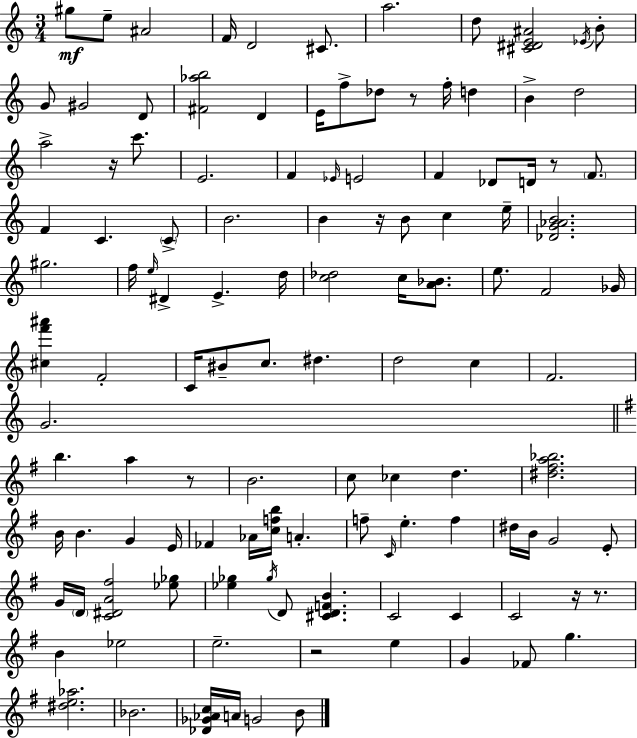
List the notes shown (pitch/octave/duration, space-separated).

G#5/e E5/e A#4/h F4/s D4/h C#4/e. A5/h. D5/e [C#4,D#4,E4,A#4]/h {Eb4/s} B4/e G4/e G#4/h D4/e [F#4,Ab5,B5]/h D4/q E4/s F5/e Db5/e R/e F5/s D5/q B4/q D5/h A5/h R/s C6/e. E4/h. F4/q {Eb4/s} E4/h F4/q Db4/e D4/s R/e F4/e. F4/q C4/q. C4/e B4/h. B4/q R/s B4/e C5/q E5/s [Db4,G4,Ab4,B4]/h. G#5/h. F5/s {E5/s} D#4/q E4/q. D5/s [C5,Db5]/h C5/s [A4,Bb4]/e. E5/e. F4/h Gb4/s [C#5,F6,A#6]/q F4/h C4/s B#4/e C5/e. D#5/q. D5/h C5/q F4/h. G4/h. B5/q. A5/q R/e B4/h. C5/e Cb5/q D5/q. [D#5,F#5,A5,Bb5]/h. B4/s B4/q. G4/q E4/s Fb4/q Ab4/s [C5,F5,B5]/s A4/q. F5/e {C4/s} E5/q. F5/q D#5/s B4/s G4/h E4/e G4/s D4/s [C4,D#4,A4,F#5]/h [Eb5,Gb5]/e [Eb5,Gb5]/q {Gb5/s} D4/e [C#4,D4,F4,B4]/q. C4/h C4/q C4/h R/s R/e. B4/q Eb5/h E5/h. R/h E5/q G4/q Fb4/e G5/q. [D#5,E5,Ab5]/h. Bb4/h. [Db4,Gb4,Ab4,C5]/s A4/s G4/h B4/e